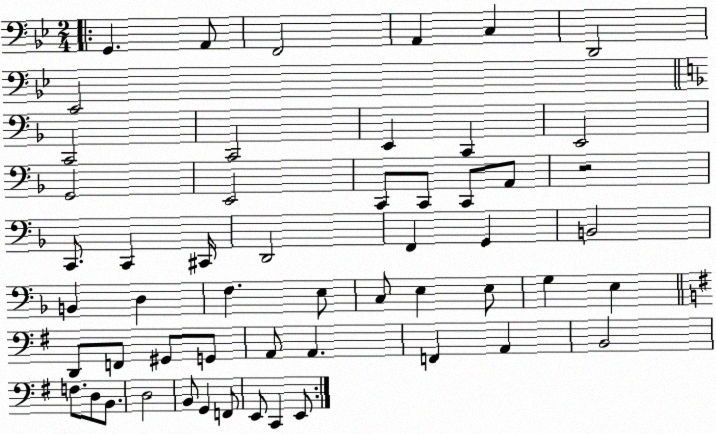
X:1
T:
M:2/4
L:1/8
K:Bb clef=bass
|: G,,3 A,, | F,,4 | A,,2 C,2 | D,,4 |
E,,4 ||
K:F clef=bass
C,,4 | C,,4 | E,,2 C,,2 | E,,4 |
G,,4 | E,,4 | C,, C,, C,, A,, | z4 |
C,,3/2 C,,2 ^C,,/2 | D,,4 | F,,2 G,,2 | =B,,4 |
=B,,2 D,2 | F,3 E, | C, E,2 E, | G,2 E,2 ||
K:Em clef=bass
D,, =F,, ^G,, =G,, | A,, A,,3 | =F,,2 A,,2 | B,,4 |
=F,3/2 D, B,,3/2 | D,4 | B,, G,,2 =F,, | E,, C,,2 E,, :|